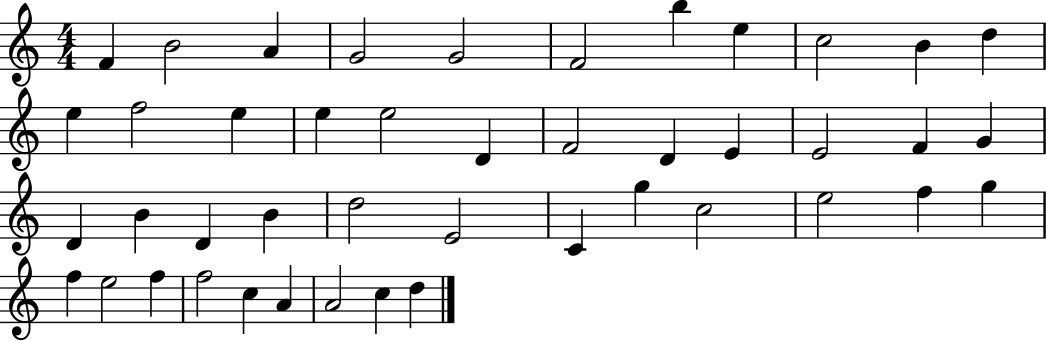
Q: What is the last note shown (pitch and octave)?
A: D5